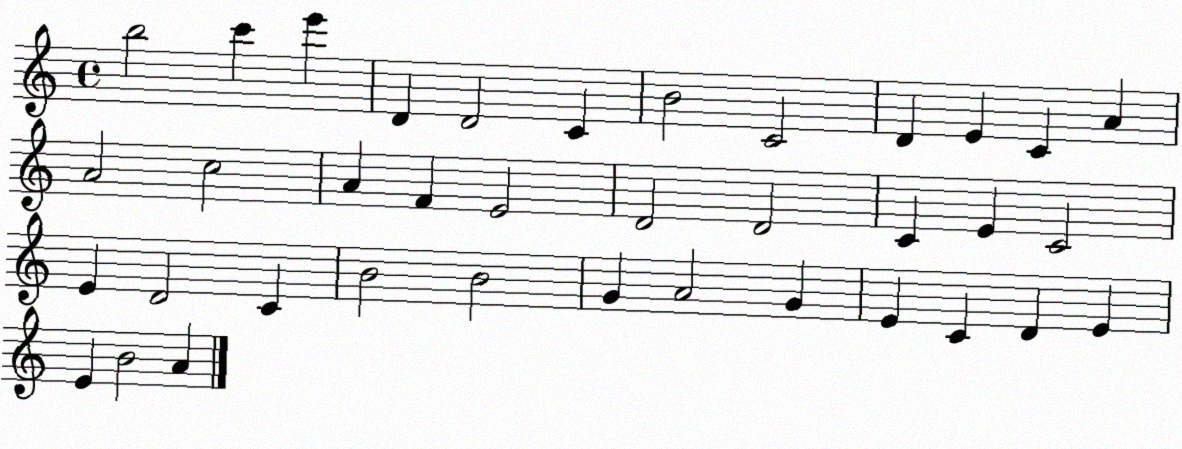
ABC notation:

X:1
T:
M:C
L:1/8
K:C
b4 c'2 e'2 | D2 D4 C2 | B4 C4 | D2 E2 C2 A2 |
A4 c4 | A2 F2 E4 | D4 D4 | C2 E2 C4 |
E2 D4 C2 | B4 B4 | G2 A4 G2 | E2 C2 D2 E2 |
E2 B4 A2 |]